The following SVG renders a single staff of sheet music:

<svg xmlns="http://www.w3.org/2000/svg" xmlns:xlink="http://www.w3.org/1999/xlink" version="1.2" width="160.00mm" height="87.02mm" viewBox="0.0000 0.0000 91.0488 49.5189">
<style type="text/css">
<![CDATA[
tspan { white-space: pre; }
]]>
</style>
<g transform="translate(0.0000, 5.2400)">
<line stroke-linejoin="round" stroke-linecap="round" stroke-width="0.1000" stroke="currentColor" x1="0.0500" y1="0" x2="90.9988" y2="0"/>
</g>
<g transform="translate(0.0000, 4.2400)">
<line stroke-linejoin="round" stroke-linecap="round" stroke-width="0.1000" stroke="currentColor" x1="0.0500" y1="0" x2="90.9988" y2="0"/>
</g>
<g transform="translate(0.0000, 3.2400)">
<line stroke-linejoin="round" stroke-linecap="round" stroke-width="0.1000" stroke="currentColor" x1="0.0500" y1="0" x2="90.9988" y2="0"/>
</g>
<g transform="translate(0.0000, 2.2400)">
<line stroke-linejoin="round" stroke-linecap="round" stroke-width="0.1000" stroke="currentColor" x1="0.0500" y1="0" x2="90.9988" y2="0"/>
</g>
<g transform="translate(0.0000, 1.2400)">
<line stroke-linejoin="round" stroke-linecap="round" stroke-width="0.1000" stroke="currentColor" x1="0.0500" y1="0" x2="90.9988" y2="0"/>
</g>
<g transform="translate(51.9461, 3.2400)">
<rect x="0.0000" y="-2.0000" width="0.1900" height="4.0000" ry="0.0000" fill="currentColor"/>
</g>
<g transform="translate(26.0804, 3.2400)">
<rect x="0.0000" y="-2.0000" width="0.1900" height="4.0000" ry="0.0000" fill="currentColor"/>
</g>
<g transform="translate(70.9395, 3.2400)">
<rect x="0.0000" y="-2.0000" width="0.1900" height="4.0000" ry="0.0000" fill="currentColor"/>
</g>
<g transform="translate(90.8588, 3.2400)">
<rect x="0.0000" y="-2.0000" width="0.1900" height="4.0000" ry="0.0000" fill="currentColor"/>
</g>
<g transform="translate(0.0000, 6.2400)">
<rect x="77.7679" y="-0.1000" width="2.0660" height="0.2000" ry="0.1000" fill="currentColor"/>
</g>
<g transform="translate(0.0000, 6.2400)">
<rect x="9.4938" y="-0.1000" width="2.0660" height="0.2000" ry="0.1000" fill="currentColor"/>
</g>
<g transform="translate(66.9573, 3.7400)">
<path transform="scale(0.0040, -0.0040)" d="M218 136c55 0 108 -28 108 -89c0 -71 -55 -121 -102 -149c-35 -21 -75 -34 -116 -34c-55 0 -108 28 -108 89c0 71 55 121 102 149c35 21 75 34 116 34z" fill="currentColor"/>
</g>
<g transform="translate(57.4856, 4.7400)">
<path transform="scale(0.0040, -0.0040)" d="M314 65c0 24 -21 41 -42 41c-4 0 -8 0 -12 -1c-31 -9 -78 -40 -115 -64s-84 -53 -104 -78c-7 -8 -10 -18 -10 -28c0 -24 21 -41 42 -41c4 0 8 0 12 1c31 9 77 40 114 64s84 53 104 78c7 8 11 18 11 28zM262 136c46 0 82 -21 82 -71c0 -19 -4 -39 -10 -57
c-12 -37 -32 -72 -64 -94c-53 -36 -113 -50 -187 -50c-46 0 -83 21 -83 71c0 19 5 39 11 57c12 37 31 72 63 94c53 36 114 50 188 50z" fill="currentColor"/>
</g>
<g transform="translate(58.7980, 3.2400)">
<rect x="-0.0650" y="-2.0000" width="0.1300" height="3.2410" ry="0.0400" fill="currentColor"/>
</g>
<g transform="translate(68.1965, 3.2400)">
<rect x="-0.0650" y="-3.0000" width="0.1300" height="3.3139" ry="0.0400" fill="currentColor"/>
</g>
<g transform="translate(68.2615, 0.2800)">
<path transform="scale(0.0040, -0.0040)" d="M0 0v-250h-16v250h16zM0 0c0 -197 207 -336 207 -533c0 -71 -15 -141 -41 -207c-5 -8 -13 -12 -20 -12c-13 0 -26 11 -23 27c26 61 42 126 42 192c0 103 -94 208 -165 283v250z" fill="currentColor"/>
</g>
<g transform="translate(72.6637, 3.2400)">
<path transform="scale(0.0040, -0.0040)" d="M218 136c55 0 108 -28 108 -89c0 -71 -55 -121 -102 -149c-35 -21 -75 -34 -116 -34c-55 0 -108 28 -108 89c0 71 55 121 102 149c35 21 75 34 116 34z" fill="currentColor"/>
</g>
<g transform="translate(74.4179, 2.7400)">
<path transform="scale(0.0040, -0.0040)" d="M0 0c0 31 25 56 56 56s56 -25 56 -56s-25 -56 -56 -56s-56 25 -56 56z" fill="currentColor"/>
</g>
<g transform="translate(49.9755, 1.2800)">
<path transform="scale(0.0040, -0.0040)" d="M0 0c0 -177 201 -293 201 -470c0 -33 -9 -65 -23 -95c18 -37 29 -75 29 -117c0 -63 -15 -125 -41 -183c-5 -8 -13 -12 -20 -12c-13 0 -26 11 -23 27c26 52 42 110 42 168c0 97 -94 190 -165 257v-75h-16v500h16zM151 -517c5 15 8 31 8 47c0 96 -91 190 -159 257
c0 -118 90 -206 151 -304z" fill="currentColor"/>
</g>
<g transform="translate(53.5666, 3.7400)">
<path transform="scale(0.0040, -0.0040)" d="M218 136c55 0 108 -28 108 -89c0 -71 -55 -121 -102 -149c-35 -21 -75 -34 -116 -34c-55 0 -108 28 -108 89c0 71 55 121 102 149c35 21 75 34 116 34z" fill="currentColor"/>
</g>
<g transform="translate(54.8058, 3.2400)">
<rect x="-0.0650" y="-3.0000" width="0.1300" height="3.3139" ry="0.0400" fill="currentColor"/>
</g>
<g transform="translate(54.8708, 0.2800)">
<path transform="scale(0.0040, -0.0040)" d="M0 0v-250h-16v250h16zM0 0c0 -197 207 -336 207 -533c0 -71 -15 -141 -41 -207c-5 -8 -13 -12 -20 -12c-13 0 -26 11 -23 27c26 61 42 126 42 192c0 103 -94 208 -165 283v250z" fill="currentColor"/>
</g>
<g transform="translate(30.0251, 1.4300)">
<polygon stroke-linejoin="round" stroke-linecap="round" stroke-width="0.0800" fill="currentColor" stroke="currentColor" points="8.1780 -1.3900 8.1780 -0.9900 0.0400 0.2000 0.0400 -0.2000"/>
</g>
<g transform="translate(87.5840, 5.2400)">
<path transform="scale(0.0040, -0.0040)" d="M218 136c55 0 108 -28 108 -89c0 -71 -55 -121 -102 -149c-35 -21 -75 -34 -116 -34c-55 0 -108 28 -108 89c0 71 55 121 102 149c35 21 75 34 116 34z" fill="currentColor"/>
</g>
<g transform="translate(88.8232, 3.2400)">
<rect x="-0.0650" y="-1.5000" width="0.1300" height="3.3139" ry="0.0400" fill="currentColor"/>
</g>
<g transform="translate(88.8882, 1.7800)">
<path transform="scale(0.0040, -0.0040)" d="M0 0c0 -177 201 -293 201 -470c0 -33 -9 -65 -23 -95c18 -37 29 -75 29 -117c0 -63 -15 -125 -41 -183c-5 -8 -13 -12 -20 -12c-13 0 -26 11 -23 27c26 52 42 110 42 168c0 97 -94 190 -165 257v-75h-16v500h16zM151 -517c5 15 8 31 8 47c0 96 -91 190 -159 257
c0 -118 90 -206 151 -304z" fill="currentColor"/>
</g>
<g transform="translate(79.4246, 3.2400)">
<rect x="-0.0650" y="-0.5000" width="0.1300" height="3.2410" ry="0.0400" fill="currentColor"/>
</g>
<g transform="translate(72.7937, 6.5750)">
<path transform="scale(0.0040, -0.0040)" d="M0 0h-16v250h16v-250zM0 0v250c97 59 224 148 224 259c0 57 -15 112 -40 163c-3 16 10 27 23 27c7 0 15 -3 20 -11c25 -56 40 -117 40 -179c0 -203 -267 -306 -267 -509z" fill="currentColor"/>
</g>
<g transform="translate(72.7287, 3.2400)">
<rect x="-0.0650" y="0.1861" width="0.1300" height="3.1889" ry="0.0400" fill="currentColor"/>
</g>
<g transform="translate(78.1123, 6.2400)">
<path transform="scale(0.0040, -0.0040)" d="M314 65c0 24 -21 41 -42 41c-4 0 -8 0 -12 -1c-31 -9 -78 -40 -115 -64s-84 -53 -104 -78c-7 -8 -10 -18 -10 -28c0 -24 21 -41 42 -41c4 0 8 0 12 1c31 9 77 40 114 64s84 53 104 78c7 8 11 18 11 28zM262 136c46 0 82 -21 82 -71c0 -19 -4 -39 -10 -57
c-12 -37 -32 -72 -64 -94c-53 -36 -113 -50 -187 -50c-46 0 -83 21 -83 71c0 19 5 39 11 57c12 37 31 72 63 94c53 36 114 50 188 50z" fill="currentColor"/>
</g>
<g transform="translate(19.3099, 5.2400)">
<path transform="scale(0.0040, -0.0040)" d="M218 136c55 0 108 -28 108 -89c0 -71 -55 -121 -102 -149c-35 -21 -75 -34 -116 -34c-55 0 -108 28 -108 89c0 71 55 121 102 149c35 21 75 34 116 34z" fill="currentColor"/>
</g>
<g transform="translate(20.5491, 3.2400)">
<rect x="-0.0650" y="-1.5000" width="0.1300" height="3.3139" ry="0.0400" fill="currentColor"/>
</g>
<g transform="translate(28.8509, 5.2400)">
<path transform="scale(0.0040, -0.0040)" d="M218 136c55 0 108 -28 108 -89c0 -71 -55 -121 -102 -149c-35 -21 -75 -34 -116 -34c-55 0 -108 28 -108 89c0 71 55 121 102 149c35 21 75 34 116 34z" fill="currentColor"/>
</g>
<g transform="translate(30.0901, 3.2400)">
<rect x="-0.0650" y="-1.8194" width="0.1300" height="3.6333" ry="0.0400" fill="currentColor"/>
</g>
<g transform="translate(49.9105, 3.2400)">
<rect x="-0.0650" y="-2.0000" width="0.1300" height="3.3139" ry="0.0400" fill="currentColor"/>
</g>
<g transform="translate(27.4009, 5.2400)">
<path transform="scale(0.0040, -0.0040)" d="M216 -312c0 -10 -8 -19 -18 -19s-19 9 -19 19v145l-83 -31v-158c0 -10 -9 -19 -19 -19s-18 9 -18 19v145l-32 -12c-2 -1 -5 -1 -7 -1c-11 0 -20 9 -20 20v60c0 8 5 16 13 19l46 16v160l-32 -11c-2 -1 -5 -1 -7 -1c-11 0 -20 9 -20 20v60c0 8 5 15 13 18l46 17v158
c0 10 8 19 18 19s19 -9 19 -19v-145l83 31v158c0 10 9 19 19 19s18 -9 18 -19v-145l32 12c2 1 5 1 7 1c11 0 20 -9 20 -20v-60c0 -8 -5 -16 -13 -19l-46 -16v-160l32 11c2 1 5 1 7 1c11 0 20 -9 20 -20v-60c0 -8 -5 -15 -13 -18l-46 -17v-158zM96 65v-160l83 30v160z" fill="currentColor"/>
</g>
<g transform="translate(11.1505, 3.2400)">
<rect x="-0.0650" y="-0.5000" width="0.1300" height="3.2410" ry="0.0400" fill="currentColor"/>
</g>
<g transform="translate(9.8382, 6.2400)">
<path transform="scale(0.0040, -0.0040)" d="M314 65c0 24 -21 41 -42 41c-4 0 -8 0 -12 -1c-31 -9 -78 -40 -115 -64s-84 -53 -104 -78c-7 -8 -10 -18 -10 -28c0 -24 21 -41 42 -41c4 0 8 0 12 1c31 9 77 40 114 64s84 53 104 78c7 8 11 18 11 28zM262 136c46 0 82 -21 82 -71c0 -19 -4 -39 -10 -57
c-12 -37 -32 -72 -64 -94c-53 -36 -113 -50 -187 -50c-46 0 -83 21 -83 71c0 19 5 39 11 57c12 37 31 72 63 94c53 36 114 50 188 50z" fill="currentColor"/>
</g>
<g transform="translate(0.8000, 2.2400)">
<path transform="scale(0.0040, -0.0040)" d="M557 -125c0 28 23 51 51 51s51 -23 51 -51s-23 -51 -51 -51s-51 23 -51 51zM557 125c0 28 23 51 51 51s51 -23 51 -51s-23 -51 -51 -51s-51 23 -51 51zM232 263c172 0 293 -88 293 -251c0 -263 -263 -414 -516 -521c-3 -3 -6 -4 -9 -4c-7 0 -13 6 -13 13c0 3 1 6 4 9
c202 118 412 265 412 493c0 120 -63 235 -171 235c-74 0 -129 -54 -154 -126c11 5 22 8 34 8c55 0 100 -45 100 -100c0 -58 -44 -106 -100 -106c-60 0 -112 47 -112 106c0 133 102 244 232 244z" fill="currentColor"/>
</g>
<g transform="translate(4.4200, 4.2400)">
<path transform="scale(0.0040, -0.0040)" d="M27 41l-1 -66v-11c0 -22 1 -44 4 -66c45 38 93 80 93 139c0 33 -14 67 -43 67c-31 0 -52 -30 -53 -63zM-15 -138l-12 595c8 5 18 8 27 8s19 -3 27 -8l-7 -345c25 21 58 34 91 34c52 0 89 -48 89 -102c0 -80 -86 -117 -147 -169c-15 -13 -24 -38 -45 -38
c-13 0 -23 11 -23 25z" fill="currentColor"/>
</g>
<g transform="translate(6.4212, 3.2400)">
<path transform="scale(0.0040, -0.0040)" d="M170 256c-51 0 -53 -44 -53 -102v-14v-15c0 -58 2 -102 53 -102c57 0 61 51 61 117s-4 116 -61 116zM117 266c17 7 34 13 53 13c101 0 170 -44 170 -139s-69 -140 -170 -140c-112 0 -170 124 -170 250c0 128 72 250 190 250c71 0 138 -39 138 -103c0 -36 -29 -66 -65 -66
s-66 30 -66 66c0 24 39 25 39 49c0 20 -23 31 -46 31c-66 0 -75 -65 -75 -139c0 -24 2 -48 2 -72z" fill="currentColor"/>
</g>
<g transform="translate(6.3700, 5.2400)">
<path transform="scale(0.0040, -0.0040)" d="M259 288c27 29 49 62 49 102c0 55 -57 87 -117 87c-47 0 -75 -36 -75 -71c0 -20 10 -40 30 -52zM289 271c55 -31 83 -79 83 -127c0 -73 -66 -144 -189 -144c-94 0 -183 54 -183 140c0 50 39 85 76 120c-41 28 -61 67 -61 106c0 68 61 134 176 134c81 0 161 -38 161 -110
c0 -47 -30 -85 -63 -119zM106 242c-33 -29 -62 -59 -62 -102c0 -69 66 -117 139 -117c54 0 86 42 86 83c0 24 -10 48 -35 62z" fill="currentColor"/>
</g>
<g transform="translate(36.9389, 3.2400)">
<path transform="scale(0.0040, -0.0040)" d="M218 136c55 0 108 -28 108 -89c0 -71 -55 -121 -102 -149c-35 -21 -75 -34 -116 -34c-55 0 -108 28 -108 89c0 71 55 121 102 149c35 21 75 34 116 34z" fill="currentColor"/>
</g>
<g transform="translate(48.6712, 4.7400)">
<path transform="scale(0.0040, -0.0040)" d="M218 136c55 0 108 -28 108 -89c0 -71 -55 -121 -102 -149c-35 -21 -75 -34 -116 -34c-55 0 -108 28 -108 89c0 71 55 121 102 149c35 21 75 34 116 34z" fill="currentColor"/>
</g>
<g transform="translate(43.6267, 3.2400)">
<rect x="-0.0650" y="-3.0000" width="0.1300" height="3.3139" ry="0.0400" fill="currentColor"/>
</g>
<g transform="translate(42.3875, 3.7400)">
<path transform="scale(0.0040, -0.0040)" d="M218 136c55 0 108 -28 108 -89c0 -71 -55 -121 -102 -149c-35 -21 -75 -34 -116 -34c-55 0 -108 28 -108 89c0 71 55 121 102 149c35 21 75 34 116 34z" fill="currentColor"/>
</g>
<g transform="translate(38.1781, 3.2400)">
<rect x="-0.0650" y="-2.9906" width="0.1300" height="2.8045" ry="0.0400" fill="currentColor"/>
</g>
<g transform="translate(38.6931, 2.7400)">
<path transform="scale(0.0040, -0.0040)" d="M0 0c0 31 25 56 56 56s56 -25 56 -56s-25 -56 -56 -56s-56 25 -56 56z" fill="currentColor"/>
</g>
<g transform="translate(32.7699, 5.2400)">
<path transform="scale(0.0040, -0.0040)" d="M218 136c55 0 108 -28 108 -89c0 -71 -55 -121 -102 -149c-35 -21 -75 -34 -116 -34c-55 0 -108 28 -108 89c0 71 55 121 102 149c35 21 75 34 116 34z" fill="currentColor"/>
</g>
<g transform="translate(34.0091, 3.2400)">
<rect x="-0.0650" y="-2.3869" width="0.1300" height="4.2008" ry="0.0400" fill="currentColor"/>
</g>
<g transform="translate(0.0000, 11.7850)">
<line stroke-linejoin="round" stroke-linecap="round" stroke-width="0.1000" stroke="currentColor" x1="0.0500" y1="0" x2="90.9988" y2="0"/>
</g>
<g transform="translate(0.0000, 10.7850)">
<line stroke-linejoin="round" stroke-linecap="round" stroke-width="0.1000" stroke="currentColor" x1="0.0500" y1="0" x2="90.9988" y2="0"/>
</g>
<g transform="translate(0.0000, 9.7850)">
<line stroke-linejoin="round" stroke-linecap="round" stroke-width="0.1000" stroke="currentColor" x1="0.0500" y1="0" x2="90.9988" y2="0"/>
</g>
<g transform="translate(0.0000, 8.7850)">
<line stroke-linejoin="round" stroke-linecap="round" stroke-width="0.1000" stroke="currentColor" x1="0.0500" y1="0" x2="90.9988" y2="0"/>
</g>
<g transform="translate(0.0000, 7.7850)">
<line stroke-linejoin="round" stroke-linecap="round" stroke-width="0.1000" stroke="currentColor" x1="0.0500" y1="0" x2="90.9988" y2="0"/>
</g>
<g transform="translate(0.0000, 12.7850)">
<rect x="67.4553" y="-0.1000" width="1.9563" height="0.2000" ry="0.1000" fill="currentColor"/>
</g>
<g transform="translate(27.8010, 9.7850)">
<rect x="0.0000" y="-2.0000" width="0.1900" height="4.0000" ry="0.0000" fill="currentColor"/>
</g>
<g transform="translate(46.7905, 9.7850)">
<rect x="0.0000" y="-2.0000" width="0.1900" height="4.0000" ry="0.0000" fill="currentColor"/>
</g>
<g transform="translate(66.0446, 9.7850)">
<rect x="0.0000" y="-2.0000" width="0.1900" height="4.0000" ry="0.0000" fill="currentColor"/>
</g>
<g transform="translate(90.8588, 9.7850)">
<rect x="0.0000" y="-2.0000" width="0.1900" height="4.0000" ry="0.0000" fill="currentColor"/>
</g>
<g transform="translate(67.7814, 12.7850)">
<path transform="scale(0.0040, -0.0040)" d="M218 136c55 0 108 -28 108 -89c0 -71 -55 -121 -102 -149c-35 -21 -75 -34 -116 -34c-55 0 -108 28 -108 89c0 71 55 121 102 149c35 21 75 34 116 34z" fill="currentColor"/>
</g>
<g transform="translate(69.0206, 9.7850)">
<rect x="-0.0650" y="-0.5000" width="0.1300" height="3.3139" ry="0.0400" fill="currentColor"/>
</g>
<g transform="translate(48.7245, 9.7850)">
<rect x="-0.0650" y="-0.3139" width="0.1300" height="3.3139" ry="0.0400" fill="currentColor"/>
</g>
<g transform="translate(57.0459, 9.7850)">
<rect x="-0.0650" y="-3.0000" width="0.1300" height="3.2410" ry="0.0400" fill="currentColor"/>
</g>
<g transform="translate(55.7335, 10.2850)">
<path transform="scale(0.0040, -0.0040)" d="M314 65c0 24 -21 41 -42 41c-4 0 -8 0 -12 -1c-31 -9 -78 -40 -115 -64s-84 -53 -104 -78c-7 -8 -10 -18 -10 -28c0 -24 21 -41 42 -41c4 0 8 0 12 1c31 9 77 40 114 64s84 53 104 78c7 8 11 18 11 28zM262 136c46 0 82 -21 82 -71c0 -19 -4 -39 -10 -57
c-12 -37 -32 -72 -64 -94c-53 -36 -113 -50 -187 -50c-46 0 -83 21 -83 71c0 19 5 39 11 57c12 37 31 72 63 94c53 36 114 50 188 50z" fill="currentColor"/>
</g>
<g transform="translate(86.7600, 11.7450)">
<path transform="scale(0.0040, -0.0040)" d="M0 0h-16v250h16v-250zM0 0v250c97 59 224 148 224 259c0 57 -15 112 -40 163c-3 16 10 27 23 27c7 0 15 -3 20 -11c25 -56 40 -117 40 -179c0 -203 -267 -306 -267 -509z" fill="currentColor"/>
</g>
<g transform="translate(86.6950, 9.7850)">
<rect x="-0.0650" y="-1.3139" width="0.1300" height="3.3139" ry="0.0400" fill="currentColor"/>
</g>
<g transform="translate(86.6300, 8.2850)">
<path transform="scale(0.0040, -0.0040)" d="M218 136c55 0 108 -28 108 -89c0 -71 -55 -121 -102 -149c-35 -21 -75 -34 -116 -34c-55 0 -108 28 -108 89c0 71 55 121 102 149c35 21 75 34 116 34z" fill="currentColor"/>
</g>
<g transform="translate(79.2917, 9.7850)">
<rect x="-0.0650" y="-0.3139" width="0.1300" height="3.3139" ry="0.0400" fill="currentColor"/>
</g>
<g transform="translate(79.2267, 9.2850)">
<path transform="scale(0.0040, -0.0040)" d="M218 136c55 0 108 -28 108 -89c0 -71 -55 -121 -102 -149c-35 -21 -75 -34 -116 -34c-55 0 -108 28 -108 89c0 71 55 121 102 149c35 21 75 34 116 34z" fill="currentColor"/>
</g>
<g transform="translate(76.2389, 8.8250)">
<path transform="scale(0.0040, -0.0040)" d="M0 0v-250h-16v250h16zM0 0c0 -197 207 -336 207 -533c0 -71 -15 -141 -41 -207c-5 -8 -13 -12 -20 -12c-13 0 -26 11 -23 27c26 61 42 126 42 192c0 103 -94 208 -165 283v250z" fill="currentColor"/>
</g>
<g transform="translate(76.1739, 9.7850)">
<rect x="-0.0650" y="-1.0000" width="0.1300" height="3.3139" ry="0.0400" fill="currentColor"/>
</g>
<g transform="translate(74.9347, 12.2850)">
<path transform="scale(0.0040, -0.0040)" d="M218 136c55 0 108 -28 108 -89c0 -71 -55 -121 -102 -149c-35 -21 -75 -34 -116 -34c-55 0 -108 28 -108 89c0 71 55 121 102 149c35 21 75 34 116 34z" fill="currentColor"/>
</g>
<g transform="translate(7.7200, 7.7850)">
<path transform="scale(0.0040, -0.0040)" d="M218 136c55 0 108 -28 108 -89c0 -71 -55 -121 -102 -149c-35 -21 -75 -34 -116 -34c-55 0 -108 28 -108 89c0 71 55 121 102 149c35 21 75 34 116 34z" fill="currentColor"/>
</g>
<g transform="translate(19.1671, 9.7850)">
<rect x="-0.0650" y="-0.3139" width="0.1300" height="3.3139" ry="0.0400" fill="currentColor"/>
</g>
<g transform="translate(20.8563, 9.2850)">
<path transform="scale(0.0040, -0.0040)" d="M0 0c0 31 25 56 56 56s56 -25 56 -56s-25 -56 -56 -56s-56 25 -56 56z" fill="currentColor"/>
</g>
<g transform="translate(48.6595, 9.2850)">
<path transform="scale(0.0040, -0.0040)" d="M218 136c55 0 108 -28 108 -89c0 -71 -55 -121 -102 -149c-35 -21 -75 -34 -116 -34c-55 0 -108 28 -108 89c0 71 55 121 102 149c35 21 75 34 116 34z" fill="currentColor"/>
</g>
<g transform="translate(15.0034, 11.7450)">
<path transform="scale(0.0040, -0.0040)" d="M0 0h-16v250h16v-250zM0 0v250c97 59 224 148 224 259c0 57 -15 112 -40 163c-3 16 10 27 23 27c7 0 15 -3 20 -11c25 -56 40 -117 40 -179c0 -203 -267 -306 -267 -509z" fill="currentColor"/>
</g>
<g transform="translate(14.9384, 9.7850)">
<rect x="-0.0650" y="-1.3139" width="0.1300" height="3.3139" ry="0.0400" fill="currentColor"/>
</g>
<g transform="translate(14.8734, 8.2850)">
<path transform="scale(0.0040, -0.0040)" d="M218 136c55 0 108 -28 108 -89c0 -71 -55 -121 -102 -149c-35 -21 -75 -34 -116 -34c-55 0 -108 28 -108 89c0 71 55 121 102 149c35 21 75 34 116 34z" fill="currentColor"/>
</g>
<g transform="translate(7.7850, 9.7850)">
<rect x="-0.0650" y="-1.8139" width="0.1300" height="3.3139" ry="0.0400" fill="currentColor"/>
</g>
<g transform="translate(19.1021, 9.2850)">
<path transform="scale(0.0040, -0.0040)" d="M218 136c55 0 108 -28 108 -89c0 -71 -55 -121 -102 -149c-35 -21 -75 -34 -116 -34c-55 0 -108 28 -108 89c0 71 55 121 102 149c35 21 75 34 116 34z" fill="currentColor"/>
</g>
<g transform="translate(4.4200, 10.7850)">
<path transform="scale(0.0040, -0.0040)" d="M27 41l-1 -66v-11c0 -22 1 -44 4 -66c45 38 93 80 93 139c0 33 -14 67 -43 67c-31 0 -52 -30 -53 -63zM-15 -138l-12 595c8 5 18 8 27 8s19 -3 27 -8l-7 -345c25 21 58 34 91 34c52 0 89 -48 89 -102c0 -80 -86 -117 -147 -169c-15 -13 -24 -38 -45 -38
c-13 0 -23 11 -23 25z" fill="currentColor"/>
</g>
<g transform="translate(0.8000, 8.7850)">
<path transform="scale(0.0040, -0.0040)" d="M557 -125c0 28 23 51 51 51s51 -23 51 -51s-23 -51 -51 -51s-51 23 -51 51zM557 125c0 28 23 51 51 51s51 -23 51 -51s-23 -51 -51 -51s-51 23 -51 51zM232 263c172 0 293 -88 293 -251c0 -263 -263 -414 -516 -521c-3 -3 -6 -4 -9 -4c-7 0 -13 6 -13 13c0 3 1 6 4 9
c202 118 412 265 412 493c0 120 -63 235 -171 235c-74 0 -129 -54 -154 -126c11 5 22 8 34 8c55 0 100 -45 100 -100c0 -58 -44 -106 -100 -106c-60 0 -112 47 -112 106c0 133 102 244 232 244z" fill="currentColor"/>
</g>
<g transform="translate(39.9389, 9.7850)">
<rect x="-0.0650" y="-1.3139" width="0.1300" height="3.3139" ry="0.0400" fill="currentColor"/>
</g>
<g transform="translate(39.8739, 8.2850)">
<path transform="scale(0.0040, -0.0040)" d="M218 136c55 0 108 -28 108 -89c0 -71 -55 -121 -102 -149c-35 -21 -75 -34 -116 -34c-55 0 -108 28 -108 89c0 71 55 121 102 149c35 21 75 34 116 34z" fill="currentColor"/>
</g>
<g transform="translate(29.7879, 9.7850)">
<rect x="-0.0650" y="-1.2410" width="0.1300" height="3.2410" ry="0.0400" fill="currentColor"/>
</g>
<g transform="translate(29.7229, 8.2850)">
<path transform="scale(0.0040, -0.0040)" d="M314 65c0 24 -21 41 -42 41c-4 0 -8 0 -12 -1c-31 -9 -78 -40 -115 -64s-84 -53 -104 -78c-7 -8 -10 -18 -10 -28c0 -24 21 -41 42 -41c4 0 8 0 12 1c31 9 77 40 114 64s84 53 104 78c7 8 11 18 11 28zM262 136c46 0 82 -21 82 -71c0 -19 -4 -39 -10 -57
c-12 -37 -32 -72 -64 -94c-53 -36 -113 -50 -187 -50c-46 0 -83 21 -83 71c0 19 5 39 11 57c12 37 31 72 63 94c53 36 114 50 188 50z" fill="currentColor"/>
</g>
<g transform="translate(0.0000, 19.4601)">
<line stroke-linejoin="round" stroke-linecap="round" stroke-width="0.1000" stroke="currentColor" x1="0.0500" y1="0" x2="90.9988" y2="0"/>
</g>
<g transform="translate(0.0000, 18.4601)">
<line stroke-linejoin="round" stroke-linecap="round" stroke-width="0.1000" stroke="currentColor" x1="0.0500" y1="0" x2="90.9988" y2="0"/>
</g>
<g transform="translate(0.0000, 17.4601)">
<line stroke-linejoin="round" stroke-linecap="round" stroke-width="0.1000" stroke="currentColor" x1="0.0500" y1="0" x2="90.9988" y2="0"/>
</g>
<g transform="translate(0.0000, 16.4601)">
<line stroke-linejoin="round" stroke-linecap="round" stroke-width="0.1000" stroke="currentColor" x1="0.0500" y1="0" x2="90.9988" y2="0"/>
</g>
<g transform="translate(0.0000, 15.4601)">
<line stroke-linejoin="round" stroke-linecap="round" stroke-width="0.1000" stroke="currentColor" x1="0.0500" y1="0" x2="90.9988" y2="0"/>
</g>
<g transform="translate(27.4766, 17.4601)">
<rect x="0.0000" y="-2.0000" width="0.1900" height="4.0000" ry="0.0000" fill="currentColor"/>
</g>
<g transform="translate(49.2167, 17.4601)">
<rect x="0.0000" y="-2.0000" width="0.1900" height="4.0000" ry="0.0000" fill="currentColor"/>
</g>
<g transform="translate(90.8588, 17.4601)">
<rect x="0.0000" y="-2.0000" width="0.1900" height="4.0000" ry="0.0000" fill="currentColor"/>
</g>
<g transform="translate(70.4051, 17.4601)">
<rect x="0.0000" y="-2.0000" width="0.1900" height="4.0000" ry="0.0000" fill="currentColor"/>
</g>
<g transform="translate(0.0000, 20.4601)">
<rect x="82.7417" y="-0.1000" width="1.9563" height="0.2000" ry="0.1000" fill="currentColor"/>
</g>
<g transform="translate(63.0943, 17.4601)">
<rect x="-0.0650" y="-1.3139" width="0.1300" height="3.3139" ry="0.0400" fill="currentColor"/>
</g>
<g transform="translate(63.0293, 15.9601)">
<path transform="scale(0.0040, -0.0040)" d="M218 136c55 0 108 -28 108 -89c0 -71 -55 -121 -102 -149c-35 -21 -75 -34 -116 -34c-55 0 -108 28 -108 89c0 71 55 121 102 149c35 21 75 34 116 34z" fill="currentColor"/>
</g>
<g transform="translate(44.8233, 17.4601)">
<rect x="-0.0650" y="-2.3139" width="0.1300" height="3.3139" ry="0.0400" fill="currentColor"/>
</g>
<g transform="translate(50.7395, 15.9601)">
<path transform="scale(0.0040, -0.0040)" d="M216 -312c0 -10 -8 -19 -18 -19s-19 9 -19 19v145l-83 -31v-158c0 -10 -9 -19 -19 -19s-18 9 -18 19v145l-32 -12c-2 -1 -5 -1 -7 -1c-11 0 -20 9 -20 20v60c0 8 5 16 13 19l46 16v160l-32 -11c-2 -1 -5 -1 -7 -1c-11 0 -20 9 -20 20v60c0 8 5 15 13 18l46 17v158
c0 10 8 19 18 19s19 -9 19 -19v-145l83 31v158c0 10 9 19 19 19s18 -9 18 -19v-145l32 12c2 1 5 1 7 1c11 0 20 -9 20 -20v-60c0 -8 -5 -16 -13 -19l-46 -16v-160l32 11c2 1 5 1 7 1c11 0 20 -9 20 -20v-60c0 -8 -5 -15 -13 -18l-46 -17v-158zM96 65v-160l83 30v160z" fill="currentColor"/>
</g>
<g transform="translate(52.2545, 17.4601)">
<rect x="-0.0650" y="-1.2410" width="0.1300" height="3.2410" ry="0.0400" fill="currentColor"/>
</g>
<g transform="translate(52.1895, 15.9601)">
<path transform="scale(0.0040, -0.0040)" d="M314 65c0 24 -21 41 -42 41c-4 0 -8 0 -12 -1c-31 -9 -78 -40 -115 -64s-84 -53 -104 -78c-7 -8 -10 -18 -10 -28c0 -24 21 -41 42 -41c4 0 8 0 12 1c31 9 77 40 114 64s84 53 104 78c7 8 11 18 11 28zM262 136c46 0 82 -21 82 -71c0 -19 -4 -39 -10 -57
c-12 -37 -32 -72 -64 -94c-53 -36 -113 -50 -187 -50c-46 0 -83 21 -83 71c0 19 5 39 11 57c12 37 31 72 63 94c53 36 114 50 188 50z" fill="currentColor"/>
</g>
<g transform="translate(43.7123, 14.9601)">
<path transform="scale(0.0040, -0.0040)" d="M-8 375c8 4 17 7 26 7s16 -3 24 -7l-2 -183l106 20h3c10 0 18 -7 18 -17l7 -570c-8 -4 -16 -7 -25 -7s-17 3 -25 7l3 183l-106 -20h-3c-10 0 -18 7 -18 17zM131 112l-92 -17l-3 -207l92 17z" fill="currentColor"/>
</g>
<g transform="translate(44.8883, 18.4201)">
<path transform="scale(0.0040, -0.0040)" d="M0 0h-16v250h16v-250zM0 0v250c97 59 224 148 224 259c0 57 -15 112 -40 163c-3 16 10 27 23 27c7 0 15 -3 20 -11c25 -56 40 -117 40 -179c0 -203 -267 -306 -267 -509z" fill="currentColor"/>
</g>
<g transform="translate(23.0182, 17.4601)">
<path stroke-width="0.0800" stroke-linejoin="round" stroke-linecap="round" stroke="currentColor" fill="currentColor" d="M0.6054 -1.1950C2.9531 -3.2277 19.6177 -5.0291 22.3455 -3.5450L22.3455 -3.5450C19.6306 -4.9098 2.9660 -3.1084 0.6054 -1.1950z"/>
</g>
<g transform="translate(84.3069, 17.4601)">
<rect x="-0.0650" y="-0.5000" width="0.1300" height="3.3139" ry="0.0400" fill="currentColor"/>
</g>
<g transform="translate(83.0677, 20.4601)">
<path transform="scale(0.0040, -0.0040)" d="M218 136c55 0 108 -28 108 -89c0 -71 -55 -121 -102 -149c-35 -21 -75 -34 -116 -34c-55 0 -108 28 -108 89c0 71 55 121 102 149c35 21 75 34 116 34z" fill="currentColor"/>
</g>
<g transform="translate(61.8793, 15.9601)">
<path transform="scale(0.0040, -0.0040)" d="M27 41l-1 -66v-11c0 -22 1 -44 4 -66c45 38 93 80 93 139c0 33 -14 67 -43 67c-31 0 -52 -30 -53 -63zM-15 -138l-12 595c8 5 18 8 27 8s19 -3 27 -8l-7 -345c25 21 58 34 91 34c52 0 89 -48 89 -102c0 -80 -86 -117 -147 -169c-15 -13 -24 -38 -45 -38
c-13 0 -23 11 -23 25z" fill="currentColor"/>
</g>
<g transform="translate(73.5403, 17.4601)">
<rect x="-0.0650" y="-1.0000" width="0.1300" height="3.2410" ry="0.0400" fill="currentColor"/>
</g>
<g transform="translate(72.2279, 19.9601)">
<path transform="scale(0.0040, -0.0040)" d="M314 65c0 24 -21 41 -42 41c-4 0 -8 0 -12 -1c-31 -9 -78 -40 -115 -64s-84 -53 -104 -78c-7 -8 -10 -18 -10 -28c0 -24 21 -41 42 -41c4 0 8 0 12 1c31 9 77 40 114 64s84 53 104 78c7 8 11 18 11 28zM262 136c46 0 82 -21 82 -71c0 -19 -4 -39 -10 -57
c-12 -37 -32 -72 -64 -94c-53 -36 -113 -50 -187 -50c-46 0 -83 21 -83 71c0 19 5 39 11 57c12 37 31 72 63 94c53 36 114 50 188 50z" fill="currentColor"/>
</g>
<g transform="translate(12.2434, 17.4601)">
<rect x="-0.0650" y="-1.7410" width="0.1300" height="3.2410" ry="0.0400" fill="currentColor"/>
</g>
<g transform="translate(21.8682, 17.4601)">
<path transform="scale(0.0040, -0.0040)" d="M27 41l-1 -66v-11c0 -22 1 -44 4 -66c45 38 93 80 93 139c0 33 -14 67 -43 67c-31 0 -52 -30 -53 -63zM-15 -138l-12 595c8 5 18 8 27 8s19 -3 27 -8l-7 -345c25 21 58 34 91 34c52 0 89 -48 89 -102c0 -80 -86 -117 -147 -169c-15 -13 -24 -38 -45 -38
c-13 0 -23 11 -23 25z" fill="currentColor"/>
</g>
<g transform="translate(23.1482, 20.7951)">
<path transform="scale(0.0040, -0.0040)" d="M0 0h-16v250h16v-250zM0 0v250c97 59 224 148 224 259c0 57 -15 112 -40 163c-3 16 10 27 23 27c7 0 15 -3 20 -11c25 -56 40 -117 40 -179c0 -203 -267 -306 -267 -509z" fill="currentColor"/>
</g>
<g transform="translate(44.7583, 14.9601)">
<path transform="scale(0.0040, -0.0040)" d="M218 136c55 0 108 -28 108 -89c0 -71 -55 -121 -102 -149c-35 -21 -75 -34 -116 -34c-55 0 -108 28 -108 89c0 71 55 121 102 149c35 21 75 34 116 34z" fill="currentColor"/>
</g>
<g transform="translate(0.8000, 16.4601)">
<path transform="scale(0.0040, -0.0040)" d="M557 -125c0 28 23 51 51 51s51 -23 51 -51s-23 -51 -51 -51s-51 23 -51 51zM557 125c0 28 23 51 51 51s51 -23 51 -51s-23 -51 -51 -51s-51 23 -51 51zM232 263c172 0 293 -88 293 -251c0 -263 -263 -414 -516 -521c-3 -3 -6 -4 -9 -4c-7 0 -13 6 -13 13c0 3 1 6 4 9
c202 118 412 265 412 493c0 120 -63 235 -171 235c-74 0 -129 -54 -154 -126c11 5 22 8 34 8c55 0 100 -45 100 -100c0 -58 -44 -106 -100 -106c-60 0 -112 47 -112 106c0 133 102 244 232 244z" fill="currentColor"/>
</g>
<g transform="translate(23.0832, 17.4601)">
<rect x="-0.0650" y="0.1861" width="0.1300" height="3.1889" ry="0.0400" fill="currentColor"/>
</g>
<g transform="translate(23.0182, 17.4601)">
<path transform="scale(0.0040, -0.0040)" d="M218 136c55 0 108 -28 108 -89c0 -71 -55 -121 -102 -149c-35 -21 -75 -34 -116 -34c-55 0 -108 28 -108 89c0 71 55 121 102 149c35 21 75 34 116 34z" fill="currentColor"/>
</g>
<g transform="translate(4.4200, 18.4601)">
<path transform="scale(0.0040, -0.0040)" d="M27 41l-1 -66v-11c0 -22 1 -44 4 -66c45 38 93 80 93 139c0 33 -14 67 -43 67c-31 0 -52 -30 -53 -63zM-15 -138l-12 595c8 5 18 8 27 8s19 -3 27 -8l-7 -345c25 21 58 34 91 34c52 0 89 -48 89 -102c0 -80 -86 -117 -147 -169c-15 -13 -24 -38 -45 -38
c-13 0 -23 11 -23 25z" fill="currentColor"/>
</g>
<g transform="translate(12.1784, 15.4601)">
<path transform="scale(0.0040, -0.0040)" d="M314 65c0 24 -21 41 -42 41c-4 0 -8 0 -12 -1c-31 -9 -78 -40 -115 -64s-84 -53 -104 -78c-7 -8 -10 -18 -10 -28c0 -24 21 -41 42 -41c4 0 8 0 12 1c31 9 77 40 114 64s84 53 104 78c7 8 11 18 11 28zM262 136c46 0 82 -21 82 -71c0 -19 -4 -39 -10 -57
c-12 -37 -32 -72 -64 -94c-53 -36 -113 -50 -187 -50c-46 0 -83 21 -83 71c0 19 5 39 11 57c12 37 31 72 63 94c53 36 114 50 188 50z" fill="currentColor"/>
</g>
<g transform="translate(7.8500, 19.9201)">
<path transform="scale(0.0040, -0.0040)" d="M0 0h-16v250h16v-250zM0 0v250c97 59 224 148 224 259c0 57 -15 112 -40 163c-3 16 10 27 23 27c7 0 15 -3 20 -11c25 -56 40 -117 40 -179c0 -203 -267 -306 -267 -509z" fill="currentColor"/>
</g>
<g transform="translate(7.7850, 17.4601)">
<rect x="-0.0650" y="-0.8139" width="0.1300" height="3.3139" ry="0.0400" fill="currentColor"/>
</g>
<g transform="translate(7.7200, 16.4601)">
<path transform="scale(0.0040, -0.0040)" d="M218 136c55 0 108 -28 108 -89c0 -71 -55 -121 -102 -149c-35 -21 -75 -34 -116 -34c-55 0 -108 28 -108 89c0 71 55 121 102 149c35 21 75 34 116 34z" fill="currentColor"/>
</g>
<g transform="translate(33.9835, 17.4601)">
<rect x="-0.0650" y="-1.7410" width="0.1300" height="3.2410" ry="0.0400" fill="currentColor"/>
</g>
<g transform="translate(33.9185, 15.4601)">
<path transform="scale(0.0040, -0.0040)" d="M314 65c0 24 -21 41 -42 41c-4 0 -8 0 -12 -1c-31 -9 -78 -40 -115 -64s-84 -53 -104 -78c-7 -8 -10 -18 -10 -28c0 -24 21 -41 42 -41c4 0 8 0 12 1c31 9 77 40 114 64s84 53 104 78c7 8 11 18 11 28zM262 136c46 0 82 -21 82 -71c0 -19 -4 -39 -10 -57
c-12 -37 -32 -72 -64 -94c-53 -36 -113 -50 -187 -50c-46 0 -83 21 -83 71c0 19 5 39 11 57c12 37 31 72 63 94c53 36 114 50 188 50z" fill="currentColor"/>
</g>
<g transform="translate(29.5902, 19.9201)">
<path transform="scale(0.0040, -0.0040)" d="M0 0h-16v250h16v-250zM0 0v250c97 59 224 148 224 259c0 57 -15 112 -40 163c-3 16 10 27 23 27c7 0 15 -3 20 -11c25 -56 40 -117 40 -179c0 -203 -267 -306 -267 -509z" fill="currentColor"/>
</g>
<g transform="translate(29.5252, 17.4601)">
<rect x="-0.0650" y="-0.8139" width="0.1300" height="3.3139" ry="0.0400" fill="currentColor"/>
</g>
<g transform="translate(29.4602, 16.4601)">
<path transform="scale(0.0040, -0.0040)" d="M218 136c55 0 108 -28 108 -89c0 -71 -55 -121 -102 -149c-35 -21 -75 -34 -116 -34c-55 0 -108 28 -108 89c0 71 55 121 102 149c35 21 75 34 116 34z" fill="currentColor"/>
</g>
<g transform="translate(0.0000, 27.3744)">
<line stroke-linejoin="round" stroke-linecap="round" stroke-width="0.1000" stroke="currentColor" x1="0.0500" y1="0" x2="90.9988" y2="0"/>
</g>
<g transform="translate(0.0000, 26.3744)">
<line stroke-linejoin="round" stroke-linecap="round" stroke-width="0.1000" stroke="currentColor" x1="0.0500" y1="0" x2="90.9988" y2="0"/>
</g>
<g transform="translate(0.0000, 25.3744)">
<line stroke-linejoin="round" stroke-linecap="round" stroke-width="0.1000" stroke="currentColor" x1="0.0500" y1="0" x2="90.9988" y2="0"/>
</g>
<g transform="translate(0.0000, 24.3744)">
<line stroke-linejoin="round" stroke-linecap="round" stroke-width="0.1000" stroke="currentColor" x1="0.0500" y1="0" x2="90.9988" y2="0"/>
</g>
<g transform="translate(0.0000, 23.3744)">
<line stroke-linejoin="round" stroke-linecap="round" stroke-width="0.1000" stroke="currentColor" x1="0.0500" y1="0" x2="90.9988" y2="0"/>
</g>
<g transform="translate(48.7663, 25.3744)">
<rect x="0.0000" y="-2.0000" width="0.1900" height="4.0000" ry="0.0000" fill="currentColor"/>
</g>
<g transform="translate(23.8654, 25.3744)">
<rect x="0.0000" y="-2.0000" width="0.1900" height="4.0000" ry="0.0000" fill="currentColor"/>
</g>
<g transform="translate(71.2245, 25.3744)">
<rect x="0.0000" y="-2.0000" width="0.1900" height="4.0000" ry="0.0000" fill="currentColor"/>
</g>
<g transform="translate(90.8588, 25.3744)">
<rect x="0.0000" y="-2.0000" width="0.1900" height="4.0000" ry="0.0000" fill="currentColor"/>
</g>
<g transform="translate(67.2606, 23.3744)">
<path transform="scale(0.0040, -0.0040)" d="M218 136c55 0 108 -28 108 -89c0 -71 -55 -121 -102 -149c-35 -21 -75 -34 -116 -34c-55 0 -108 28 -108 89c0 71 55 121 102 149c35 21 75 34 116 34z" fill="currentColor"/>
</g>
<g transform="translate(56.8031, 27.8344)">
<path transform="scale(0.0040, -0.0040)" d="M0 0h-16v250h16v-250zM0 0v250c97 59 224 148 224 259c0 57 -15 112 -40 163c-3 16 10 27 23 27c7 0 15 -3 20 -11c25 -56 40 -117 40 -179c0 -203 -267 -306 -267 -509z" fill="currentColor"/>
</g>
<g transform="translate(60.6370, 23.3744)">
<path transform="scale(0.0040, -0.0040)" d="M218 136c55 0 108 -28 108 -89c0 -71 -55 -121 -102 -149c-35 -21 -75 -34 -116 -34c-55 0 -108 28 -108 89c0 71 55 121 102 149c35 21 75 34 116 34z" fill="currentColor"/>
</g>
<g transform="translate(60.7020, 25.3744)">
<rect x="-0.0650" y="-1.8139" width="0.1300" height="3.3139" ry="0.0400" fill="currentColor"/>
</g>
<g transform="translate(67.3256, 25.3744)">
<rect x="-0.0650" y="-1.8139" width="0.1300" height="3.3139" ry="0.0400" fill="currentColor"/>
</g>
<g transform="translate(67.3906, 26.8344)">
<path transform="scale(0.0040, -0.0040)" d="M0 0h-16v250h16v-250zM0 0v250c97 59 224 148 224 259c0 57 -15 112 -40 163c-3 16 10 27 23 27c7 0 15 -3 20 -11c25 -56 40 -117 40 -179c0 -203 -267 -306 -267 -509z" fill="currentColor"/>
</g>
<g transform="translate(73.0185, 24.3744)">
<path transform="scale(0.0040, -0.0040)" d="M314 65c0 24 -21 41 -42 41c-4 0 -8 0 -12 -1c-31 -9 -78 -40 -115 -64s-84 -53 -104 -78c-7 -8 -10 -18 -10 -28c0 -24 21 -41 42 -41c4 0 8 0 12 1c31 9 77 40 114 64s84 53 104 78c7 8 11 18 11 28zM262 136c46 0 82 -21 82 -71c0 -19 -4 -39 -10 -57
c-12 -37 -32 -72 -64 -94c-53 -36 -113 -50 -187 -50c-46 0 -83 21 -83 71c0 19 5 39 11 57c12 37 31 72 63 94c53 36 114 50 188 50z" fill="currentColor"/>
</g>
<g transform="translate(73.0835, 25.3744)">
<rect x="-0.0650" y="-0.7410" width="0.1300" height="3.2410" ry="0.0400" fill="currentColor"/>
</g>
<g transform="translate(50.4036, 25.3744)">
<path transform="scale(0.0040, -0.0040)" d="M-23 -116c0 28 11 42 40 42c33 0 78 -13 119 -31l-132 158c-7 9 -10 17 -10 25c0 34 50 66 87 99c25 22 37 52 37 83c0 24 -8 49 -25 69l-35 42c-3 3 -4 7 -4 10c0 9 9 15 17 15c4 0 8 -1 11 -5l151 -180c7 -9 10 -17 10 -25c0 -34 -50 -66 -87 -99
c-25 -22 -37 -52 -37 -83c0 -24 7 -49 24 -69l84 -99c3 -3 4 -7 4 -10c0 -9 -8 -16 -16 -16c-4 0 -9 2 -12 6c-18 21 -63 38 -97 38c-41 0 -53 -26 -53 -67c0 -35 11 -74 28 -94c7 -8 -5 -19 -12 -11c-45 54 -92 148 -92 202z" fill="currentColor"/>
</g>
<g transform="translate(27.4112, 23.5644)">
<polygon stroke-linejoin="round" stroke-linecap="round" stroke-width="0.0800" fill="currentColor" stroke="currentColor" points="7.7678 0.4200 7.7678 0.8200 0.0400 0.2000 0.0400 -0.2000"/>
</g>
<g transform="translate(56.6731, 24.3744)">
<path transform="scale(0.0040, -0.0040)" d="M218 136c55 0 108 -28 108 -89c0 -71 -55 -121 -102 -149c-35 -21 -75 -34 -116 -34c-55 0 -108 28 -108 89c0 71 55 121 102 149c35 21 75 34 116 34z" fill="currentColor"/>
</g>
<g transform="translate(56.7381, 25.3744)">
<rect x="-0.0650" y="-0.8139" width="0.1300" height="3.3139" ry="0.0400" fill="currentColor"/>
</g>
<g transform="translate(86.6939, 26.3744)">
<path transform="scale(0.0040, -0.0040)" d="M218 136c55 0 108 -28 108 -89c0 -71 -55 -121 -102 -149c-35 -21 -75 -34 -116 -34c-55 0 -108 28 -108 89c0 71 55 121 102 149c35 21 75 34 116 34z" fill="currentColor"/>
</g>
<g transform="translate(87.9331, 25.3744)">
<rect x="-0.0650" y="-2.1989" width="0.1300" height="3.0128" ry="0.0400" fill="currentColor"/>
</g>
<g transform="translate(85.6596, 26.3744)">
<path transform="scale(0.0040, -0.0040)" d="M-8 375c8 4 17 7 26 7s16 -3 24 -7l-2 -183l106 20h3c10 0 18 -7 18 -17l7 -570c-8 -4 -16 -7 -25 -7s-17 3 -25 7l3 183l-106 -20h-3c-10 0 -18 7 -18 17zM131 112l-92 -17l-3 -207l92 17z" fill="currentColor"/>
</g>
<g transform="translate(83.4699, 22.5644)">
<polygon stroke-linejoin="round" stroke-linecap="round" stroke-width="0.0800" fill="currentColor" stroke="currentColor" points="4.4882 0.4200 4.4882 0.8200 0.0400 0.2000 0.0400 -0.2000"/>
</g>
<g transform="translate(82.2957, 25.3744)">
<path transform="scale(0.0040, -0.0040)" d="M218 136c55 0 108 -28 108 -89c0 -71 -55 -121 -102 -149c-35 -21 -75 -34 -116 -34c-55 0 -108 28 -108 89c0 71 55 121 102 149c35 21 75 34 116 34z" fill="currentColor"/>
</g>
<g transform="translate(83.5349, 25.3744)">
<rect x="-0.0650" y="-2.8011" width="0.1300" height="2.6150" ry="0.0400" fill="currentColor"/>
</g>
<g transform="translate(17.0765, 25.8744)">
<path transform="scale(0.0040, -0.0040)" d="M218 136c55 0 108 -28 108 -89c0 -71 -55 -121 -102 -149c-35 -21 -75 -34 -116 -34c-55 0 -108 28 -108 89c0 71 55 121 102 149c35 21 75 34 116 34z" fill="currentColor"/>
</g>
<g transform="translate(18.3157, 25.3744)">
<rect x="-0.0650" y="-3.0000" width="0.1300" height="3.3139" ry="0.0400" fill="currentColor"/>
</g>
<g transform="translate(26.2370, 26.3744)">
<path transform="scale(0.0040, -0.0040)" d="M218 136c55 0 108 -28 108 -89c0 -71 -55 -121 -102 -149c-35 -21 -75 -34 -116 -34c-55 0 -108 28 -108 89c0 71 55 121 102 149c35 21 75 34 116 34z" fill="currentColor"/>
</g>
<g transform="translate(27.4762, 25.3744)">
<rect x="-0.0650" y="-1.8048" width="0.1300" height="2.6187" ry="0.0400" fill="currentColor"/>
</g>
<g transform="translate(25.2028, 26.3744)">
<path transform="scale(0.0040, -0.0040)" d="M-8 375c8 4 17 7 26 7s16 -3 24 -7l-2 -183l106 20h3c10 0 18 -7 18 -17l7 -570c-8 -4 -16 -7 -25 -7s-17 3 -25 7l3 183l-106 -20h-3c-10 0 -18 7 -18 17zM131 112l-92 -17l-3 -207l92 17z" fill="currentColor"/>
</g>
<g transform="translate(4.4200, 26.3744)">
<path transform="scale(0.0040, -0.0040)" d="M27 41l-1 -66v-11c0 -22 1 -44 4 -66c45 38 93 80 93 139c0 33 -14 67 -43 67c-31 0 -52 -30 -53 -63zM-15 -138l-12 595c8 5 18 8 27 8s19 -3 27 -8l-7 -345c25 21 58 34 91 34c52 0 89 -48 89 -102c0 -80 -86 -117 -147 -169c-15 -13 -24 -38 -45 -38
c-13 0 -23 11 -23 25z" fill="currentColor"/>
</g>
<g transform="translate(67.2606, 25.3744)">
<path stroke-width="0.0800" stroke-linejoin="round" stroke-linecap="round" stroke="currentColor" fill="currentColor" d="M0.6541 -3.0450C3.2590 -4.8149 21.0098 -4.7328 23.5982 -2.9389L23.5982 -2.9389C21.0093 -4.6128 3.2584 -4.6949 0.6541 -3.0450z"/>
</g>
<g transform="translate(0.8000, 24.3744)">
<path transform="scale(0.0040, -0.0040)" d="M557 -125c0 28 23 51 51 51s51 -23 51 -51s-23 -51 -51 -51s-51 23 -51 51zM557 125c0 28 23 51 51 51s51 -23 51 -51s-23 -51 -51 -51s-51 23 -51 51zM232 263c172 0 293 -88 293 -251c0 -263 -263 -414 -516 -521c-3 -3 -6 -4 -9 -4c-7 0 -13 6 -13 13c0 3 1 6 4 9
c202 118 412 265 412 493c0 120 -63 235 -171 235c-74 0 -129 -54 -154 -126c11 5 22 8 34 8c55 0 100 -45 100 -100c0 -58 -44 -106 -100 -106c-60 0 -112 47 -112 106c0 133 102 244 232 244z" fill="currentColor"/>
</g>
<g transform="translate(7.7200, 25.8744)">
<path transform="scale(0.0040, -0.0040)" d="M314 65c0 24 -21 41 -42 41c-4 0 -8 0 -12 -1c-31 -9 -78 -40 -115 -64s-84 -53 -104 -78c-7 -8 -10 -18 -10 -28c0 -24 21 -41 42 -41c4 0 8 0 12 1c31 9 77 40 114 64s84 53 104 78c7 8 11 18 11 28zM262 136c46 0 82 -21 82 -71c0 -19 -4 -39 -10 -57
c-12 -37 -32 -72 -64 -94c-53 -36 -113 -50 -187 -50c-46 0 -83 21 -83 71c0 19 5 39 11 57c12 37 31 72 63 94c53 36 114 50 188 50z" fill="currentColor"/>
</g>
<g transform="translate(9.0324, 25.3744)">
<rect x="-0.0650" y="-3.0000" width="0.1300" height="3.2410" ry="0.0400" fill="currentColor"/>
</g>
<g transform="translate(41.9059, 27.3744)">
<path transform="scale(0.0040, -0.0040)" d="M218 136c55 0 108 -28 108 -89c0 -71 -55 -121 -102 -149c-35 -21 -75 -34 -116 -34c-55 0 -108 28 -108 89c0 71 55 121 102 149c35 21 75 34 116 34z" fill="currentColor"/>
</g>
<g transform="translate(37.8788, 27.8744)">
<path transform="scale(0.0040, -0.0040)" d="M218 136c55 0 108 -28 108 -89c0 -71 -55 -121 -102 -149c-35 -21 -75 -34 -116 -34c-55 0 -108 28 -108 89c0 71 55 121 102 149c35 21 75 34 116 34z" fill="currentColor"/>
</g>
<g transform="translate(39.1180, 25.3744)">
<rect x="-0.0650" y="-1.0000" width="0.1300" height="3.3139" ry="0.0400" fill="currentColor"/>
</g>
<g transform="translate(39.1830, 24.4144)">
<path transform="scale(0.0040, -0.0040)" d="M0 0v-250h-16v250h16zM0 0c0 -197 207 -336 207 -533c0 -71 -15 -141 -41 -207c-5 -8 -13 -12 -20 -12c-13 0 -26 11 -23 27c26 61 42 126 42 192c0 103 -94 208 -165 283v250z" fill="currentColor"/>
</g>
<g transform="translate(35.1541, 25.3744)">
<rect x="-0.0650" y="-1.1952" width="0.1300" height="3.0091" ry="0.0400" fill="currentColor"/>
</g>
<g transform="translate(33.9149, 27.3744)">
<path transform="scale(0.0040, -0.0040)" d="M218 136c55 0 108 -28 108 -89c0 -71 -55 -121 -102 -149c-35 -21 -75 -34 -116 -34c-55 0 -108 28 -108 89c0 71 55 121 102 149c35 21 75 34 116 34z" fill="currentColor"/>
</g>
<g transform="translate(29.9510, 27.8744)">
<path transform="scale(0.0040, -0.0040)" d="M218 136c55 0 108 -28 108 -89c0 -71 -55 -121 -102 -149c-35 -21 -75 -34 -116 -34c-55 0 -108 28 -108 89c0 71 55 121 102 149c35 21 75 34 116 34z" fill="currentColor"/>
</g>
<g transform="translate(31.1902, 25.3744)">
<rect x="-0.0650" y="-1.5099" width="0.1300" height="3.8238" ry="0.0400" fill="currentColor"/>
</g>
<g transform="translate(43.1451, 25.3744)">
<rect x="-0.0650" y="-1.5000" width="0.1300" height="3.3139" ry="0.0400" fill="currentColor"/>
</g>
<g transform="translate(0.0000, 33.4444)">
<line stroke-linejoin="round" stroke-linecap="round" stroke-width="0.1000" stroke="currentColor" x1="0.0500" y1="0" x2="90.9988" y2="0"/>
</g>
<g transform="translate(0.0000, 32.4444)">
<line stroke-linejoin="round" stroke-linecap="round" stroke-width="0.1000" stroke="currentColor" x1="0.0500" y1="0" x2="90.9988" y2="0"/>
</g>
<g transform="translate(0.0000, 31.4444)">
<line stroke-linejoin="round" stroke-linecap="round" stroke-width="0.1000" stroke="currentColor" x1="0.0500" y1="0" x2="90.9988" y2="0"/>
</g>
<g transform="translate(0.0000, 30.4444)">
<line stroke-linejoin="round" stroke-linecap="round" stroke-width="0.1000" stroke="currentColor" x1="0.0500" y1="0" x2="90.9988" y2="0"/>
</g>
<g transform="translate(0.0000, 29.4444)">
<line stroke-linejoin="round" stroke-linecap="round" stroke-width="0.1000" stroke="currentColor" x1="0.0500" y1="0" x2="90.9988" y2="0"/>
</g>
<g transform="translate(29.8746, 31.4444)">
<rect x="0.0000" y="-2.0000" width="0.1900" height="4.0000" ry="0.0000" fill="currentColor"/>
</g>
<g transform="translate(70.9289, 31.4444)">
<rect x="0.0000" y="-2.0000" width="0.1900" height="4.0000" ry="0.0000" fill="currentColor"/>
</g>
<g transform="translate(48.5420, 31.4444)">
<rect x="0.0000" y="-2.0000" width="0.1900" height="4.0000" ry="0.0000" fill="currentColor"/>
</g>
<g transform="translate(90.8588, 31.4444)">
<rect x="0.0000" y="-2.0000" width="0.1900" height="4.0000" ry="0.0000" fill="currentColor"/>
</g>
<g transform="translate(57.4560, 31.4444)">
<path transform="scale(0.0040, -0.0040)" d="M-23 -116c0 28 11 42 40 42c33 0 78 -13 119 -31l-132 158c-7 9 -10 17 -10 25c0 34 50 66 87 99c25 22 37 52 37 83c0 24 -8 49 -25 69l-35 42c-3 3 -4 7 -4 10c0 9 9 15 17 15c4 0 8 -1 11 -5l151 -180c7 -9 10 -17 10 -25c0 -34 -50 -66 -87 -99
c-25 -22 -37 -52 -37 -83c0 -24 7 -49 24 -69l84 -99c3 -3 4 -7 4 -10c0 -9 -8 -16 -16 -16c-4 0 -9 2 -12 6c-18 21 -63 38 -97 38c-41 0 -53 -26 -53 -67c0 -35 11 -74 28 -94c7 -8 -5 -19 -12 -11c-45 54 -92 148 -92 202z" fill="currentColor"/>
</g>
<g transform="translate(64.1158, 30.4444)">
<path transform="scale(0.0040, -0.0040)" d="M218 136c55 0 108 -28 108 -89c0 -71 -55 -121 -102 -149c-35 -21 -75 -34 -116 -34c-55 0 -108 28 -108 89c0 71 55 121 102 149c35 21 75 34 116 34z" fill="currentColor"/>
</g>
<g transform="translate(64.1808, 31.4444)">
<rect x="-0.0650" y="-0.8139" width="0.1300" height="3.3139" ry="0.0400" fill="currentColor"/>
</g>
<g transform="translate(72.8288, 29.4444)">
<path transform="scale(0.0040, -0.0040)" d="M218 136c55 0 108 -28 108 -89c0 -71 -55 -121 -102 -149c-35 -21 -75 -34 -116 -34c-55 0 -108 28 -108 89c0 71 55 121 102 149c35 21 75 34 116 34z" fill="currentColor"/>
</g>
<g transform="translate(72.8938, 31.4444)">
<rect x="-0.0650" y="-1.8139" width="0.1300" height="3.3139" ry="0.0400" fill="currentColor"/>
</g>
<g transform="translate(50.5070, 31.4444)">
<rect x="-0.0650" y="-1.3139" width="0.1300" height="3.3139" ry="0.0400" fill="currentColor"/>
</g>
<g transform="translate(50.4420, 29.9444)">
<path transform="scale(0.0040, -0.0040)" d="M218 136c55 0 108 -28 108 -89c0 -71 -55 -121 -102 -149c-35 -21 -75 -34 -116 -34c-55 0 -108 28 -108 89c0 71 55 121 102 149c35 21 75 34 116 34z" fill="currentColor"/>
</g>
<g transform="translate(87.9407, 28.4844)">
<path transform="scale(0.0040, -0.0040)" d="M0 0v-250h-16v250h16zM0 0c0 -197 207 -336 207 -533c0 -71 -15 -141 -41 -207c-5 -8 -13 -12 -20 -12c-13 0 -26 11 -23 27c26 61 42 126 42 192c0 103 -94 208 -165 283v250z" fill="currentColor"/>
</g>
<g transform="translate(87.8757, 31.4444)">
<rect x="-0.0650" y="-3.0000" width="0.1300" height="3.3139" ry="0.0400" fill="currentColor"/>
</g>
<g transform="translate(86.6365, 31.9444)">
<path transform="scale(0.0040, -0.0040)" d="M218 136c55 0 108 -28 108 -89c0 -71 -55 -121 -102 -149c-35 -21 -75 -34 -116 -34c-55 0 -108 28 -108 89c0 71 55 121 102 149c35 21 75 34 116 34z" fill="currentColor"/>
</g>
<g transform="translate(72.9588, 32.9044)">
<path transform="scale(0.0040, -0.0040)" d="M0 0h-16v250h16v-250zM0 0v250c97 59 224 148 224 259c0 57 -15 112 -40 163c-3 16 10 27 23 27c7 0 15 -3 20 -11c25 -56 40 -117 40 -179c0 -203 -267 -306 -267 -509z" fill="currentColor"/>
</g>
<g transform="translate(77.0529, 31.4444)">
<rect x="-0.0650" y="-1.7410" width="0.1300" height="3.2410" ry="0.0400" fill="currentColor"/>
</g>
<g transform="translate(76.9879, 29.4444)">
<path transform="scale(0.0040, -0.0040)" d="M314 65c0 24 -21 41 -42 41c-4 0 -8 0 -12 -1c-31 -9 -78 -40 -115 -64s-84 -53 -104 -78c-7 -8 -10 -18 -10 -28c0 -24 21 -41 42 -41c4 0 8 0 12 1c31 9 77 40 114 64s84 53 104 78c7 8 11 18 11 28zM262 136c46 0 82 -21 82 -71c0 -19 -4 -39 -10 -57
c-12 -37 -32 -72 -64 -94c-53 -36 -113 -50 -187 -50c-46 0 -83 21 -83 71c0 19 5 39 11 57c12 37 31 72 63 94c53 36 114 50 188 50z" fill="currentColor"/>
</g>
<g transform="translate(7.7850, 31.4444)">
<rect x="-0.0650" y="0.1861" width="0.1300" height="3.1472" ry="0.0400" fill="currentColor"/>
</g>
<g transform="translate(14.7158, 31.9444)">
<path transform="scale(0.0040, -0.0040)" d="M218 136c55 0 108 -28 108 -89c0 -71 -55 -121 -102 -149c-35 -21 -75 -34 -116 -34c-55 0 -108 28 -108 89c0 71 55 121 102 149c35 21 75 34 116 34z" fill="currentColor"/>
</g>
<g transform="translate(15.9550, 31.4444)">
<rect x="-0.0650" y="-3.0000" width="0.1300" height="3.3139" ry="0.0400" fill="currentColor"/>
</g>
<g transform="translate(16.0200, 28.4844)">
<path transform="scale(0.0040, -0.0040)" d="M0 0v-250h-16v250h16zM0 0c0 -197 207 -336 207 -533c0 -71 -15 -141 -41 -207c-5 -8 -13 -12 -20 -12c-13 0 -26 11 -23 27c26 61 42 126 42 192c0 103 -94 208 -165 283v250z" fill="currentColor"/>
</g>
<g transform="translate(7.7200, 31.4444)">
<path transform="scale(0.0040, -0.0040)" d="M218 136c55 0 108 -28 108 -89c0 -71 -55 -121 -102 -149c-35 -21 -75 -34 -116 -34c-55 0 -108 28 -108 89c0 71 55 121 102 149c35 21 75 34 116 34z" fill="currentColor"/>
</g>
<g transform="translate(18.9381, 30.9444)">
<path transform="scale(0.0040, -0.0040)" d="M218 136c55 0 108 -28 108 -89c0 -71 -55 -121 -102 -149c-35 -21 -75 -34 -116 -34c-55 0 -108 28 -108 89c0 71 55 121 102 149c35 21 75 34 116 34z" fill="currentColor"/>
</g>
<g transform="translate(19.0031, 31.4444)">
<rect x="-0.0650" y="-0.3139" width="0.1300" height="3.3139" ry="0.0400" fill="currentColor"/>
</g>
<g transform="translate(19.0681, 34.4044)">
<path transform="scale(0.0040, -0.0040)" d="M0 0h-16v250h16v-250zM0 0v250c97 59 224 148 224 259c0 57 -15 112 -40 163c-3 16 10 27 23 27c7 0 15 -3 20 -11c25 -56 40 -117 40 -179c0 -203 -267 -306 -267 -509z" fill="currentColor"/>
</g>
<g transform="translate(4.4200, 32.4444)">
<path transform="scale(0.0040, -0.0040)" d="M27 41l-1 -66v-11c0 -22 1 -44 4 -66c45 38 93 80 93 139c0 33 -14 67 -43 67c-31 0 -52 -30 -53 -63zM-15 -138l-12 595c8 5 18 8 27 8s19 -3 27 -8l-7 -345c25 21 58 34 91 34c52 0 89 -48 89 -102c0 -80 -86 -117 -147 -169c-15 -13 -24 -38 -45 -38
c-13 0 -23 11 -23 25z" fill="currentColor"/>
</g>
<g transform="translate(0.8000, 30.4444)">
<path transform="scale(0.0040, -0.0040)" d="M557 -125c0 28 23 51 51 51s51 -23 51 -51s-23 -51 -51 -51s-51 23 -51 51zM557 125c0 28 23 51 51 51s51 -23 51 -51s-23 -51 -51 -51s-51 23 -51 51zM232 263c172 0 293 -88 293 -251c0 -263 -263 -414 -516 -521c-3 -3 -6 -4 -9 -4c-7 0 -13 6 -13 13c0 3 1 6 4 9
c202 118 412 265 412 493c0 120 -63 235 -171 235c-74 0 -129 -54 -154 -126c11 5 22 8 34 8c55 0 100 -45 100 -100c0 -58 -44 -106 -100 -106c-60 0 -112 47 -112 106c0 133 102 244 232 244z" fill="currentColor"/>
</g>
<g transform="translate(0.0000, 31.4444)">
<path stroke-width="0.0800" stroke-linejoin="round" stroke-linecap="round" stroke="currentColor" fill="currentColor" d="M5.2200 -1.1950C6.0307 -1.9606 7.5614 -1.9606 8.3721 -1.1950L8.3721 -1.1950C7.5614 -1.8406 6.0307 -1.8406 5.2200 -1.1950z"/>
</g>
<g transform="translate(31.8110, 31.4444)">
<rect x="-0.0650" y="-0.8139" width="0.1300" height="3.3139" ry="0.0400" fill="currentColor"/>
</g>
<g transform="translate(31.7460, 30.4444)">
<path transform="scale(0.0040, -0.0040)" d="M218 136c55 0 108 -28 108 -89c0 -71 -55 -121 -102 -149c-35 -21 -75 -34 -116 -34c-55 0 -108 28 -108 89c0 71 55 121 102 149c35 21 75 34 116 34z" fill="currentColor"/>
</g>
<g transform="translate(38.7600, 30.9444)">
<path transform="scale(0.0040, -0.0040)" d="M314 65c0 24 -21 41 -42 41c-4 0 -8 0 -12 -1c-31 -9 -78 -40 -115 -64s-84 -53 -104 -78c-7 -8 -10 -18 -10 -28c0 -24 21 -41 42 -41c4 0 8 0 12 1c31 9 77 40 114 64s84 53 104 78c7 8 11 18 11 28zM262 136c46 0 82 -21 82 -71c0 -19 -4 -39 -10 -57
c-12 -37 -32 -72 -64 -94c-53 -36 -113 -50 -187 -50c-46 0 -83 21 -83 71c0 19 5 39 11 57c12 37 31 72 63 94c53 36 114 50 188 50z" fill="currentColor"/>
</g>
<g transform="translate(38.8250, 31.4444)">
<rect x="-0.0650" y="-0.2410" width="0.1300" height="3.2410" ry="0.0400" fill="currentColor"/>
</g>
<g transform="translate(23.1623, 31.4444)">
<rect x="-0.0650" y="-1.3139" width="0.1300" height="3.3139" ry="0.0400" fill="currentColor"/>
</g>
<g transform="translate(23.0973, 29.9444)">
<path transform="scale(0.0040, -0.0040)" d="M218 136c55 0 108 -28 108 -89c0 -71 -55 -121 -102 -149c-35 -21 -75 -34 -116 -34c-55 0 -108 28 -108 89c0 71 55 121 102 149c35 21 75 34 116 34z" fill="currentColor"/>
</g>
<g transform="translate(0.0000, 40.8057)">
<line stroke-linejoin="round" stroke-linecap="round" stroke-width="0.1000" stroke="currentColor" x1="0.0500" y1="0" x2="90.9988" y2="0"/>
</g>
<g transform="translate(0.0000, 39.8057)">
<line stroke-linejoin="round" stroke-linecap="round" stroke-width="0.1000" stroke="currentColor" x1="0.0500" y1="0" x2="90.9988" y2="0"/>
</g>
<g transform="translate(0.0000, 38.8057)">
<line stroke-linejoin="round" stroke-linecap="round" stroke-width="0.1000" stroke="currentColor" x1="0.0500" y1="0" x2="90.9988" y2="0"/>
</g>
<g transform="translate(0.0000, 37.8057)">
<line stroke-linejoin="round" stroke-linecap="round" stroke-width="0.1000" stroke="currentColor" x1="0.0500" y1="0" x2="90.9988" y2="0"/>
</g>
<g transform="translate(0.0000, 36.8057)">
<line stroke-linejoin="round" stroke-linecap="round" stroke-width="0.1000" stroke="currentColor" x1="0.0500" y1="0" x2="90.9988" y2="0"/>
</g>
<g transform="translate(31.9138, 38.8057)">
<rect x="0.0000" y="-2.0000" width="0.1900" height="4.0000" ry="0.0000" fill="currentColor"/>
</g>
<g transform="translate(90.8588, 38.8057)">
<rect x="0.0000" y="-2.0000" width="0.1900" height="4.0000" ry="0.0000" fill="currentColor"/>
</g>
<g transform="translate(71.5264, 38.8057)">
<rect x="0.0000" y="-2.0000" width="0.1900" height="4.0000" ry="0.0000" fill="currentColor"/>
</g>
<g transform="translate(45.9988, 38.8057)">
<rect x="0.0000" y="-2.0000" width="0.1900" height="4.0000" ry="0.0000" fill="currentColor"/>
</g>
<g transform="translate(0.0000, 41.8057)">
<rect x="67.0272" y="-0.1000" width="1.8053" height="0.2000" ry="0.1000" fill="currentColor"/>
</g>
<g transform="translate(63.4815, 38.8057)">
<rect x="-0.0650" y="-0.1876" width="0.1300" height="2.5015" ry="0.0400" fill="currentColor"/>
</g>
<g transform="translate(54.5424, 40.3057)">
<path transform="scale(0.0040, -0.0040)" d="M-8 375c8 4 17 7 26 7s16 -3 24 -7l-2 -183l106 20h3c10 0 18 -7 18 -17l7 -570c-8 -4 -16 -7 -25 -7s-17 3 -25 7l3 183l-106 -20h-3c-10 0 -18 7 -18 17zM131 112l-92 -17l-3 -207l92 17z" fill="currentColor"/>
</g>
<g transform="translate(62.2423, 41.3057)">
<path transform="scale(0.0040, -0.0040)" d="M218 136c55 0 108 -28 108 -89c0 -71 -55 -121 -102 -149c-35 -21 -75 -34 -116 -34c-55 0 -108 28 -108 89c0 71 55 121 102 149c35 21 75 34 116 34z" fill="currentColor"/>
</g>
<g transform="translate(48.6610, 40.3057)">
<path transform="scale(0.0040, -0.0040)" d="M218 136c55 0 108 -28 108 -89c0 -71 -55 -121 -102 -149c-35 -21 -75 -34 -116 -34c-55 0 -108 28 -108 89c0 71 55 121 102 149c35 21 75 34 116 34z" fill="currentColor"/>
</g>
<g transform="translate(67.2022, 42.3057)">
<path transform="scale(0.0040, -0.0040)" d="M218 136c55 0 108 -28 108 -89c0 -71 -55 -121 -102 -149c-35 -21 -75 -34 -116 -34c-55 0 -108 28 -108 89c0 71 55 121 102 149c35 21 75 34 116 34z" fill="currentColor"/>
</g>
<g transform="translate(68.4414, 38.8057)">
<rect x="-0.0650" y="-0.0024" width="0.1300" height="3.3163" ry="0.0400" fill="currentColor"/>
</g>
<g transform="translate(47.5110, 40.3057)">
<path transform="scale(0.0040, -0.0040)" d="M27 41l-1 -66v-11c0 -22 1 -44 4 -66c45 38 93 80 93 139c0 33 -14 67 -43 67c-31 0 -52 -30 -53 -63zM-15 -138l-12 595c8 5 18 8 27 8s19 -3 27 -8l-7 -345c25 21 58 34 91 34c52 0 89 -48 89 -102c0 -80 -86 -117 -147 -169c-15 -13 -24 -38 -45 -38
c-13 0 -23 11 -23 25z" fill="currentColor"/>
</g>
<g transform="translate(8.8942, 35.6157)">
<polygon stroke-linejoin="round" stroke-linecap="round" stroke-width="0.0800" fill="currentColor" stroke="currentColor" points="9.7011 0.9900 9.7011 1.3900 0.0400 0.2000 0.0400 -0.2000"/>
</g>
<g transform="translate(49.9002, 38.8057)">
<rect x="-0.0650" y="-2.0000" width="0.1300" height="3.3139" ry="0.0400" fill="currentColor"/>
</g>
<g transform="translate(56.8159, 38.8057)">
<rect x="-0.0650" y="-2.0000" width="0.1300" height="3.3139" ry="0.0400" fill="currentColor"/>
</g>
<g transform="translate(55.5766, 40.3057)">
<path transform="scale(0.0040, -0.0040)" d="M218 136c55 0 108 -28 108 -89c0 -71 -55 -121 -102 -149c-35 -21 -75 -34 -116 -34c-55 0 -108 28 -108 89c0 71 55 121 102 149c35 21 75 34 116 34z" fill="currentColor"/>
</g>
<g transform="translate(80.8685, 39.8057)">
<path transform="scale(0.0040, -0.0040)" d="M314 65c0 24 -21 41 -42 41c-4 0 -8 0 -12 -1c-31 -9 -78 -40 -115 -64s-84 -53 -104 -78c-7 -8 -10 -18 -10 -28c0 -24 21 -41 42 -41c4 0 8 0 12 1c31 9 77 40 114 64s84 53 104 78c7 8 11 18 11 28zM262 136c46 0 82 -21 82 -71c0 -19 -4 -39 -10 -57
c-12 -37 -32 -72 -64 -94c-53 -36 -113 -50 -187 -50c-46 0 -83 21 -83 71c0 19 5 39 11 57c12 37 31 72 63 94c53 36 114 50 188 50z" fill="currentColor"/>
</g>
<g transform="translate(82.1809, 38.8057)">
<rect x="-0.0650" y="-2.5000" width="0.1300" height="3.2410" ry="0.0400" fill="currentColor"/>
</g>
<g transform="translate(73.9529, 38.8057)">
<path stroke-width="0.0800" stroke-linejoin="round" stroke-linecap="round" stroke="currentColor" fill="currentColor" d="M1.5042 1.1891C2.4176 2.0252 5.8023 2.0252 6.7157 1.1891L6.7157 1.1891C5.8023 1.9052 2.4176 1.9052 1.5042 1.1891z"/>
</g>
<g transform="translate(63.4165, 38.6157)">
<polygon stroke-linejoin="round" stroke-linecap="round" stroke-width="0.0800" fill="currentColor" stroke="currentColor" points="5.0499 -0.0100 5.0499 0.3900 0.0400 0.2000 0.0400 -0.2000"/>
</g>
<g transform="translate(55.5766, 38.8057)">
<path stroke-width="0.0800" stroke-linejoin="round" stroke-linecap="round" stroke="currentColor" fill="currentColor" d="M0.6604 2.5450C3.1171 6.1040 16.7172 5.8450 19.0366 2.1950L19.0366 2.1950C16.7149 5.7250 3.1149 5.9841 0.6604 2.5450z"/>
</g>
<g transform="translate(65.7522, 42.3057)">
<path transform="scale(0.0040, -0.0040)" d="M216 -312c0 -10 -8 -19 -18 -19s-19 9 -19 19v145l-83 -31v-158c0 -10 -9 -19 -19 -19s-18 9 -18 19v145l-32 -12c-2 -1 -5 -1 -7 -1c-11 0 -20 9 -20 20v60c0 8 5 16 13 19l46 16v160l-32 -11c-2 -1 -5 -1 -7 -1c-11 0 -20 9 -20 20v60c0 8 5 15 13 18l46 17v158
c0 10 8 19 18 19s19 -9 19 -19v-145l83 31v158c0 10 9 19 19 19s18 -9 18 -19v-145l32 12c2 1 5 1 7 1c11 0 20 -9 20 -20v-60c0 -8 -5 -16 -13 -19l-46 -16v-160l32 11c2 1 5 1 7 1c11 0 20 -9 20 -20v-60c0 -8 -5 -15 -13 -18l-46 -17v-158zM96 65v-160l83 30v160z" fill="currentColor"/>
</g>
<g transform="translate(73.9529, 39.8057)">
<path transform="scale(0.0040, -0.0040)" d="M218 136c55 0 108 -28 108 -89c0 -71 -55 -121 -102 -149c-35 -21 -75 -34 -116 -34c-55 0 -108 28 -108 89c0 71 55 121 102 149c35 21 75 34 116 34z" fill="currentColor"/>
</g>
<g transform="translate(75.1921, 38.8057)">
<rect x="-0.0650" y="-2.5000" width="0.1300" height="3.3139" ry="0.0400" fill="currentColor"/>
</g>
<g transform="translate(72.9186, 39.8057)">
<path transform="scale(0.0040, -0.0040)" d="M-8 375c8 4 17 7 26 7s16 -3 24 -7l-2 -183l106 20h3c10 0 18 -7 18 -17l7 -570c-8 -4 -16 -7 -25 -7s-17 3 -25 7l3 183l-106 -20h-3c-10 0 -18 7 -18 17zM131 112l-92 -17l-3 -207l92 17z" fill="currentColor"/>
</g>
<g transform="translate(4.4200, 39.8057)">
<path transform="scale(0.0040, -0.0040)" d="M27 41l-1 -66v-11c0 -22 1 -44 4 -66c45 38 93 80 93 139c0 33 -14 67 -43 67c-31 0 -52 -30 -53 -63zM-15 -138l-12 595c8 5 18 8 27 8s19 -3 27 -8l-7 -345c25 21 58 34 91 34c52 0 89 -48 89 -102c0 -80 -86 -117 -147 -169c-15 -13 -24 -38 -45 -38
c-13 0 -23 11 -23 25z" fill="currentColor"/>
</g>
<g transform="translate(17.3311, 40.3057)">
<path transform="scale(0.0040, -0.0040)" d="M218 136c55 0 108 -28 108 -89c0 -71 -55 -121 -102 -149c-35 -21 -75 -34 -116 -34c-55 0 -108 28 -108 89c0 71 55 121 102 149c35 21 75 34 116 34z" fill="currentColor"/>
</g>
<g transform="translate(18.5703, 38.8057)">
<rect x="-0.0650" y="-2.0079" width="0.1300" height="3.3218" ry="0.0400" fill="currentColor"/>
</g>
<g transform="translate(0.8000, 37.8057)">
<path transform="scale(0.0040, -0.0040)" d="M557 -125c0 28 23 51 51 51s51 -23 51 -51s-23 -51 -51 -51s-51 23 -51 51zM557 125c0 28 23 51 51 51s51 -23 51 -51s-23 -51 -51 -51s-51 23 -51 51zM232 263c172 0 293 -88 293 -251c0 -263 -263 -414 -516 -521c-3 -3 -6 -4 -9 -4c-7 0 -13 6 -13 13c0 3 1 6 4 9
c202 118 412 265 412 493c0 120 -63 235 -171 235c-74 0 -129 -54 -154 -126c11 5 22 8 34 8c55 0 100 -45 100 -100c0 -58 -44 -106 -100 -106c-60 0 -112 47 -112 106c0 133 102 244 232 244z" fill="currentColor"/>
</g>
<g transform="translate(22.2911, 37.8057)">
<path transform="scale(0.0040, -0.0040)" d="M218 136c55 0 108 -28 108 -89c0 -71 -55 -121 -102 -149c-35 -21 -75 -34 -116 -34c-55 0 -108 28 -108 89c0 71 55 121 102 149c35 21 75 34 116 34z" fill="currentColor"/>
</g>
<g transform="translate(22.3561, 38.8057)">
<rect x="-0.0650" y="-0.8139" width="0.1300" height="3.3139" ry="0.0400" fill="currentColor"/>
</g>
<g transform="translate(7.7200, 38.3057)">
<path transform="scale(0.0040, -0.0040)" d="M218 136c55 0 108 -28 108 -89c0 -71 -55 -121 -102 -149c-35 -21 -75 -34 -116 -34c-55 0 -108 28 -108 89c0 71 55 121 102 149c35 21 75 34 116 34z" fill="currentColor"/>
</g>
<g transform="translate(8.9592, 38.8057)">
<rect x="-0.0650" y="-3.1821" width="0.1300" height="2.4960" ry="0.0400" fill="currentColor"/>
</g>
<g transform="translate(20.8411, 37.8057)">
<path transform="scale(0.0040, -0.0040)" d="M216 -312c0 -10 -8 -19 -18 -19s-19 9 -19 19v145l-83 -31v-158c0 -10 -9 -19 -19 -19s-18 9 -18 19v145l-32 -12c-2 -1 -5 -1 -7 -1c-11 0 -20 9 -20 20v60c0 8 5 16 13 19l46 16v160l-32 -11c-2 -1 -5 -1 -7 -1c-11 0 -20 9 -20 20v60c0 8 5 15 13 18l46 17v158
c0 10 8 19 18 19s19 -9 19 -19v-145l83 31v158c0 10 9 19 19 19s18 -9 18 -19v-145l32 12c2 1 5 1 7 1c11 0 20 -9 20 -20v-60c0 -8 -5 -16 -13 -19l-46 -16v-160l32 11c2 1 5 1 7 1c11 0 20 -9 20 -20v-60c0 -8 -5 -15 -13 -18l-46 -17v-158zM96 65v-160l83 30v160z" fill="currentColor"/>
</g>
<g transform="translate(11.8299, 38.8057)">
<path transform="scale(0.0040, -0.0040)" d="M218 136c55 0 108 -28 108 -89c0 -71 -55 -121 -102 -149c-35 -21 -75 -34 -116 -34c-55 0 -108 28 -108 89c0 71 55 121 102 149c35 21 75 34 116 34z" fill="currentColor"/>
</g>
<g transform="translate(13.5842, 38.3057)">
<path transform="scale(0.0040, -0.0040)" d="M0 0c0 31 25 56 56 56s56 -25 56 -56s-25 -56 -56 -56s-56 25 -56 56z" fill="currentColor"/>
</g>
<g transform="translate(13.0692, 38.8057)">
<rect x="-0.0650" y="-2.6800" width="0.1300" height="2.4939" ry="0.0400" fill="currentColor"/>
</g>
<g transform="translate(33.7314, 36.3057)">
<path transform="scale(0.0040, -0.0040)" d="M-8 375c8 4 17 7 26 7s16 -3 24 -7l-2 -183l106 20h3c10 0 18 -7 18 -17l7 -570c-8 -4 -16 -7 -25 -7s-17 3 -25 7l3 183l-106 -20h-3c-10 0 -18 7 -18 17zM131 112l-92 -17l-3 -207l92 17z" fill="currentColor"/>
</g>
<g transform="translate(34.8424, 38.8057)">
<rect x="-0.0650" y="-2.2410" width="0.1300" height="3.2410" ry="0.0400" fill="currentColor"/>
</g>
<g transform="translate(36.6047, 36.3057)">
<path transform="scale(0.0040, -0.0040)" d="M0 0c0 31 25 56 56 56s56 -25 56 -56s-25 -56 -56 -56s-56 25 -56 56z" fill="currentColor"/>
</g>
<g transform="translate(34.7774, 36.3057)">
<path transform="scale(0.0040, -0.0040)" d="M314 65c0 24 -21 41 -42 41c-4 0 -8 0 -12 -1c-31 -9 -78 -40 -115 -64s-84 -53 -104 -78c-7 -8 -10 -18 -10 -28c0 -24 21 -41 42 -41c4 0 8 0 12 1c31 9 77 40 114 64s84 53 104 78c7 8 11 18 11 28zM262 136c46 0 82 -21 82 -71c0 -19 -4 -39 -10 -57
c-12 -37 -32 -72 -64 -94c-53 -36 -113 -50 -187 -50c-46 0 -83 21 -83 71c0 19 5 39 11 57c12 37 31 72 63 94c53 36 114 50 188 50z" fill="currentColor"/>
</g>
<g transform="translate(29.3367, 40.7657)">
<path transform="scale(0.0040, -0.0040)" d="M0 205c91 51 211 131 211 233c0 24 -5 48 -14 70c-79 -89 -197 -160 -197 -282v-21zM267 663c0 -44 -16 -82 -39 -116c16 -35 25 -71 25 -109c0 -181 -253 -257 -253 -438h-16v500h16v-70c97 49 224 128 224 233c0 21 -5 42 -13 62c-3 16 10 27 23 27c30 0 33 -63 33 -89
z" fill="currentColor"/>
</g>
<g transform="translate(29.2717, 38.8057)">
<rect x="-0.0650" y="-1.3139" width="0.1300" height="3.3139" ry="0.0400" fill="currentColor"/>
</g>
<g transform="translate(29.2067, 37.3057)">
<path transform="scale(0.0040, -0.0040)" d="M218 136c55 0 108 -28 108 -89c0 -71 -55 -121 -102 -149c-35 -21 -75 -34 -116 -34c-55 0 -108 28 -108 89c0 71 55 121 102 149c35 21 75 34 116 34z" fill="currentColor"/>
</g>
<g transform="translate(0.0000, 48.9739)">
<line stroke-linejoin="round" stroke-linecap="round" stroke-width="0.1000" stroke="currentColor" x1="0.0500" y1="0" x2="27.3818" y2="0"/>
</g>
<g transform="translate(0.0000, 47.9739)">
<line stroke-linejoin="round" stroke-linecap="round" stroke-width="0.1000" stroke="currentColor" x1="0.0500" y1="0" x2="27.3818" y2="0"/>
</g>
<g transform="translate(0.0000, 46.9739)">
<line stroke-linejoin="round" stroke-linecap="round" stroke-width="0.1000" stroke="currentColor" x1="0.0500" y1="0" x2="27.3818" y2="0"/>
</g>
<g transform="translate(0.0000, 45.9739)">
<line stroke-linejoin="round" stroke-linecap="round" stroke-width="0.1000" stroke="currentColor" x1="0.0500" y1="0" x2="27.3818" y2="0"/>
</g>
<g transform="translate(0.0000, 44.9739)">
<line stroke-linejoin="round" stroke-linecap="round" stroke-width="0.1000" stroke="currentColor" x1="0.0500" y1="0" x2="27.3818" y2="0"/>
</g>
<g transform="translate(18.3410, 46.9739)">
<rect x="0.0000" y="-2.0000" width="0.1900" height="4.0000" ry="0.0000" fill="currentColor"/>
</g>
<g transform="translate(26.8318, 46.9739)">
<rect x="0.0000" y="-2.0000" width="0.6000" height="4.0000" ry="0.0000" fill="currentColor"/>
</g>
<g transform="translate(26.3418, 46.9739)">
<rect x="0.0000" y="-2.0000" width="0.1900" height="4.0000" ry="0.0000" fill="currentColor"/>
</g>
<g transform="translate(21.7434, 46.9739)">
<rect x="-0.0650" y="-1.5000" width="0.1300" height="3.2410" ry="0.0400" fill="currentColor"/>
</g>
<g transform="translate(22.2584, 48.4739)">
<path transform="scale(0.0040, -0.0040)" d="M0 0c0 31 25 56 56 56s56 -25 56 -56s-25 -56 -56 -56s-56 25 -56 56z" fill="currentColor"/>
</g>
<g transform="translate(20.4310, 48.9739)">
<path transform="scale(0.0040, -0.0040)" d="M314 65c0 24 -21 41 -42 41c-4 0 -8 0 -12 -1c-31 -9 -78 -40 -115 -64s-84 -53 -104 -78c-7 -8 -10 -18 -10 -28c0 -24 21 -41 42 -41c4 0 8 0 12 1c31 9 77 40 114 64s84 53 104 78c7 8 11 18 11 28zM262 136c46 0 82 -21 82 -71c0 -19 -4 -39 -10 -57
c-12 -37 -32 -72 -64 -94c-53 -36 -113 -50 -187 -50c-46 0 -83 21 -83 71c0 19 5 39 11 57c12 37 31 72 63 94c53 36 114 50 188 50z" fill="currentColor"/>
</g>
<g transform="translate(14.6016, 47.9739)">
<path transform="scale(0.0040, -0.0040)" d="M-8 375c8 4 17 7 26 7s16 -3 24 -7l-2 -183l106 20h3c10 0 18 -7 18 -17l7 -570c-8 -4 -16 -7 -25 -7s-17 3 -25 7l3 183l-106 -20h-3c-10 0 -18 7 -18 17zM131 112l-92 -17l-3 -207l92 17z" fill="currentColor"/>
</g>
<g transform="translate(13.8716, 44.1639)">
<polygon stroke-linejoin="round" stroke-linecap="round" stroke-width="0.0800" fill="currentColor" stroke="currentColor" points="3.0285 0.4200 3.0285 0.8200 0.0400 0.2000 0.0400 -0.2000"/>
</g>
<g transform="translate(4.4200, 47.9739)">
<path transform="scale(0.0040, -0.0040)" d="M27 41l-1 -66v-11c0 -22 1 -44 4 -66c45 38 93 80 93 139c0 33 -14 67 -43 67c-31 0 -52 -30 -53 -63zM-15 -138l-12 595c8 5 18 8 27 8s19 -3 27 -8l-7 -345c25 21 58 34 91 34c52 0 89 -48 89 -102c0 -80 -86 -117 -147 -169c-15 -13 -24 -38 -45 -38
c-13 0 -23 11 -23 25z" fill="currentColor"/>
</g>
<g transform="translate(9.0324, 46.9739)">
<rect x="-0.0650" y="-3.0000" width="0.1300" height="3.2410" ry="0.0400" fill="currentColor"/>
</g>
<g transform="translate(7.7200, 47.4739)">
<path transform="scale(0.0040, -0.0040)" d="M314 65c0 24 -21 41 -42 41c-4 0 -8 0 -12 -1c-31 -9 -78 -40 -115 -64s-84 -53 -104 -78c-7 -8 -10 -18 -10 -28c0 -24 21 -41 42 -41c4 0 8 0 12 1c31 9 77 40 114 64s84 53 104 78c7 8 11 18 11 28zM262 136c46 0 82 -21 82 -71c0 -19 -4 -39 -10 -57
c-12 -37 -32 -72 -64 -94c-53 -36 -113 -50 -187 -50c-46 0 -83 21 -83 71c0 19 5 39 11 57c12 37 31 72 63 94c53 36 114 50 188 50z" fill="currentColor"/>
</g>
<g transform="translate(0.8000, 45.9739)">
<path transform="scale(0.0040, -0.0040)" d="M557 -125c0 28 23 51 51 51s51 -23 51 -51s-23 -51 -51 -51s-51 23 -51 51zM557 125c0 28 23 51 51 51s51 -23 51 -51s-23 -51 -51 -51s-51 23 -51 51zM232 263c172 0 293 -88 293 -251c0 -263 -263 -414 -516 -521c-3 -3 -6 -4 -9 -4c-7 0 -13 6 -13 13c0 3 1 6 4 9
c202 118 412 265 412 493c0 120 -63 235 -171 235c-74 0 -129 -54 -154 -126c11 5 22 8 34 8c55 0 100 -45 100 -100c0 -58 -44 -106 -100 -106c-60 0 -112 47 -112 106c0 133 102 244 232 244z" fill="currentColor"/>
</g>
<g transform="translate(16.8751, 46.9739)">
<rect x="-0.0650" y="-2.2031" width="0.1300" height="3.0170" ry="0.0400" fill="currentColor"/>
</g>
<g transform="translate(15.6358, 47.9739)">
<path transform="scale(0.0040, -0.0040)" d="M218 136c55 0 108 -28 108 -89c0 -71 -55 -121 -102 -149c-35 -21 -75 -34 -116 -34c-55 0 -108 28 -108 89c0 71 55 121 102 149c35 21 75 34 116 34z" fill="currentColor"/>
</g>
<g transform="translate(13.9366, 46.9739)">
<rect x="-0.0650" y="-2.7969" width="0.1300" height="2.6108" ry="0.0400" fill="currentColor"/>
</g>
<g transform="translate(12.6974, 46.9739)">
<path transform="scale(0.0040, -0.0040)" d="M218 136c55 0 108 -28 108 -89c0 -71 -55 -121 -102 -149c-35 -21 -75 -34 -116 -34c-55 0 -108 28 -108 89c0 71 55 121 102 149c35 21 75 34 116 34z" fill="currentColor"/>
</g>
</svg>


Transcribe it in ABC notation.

X:1
T:
M:6/8
L:1/8
K:F clef=bass
E,,4 G,,2 | ^G,, ^G,, D,3/2 C,2 A,,/2 | C, A,,4 C, | D,3/2 E,,4 G,,/2 |
A,2 G, E,3 | G,4 G,2 | E,2 C,4 | E,,2 F,, E,2 G, |
F, A,4 (_D, | F, A,4 =B,) | ^G,4 _G,2 | F,,4 E,,2 |
C,4 C,2 | =B,, F,, G,, F,, G,,2 | z2 F, A,2 (A, | F,4 D, =B,, |
D,2) C, E, G,2 | F,2 E,4 | G,2 z2 F,2 | A, A,4 C, |
E, D,3/2 A,, ^F,2 G,/2 | =B,6 | _A,,2 (=A,,2 F,, ^D,, | =B,,2-) =B,,4 |
C,4 D, =B,, | G,,6 |]